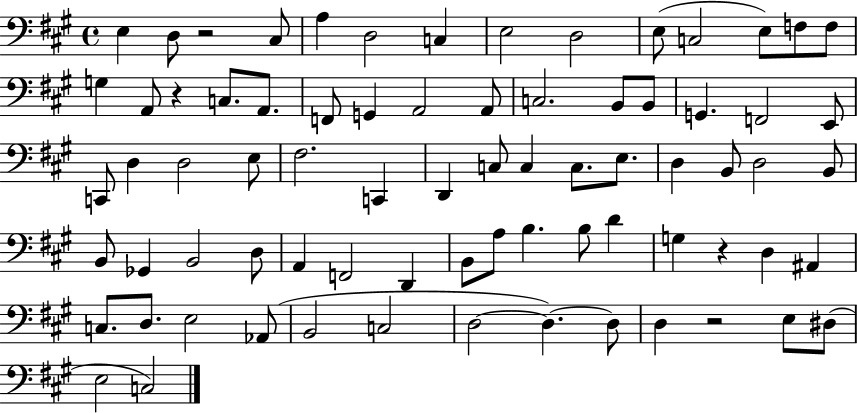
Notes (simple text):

E3/q D3/e R/h C#3/e A3/q D3/h C3/q E3/h D3/h E3/e C3/h E3/e F3/e F3/e G3/q A2/e R/q C3/e. A2/e. F2/e G2/q A2/h A2/e C3/h. B2/e B2/e G2/q. F2/h E2/e C2/e D3/q D3/h E3/e F#3/h. C2/q D2/q C3/e C3/q C3/e. E3/e. D3/q B2/e D3/h B2/e B2/e Gb2/q B2/h D3/e A2/q F2/h D2/q B2/e A3/e B3/q. B3/e D4/q G3/q R/q D3/q A#2/q C3/e. D3/e. E3/h Ab2/e B2/h C3/h D3/h D3/q. D3/e D3/q R/h E3/e D#3/e E3/h C3/h